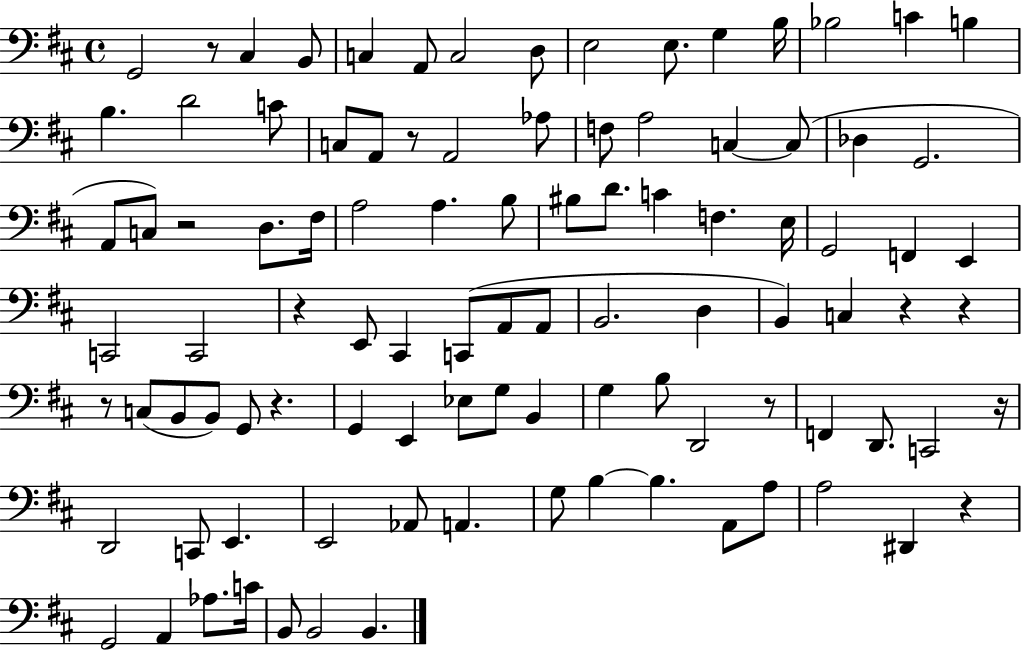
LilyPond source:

{
  \clef bass
  \time 4/4
  \defaultTimeSignature
  \key d \major
  g,2 r8 cis4 b,8 | c4 a,8 c2 d8 | e2 e8. g4 b16 | bes2 c'4 b4 | \break b4. d'2 c'8 | c8 a,8 r8 a,2 aes8 | f8 a2 c4~ c8( | des4 g,2. | \break a,8 c8) r2 d8. fis16 | a2 a4. b8 | bis8 d'8. c'4 f4. e16 | g,2 f,4 e,4 | \break c,2 c,2 | r4 e,8 cis,4 c,8( a,8 a,8 | b,2. d4 | b,4) c4 r4 r4 | \break r8 c8( b,8 b,8) g,8 r4. | g,4 e,4 ees8 g8 b,4 | g4 b8 d,2 r8 | f,4 d,8. c,2 r16 | \break d,2 c,8 e,4. | e,2 aes,8 a,4. | g8 b4~ b4. a,8 a8 | a2 dis,4 r4 | \break g,2 a,4 aes8. c'16 | b,8 b,2 b,4. | \bar "|."
}